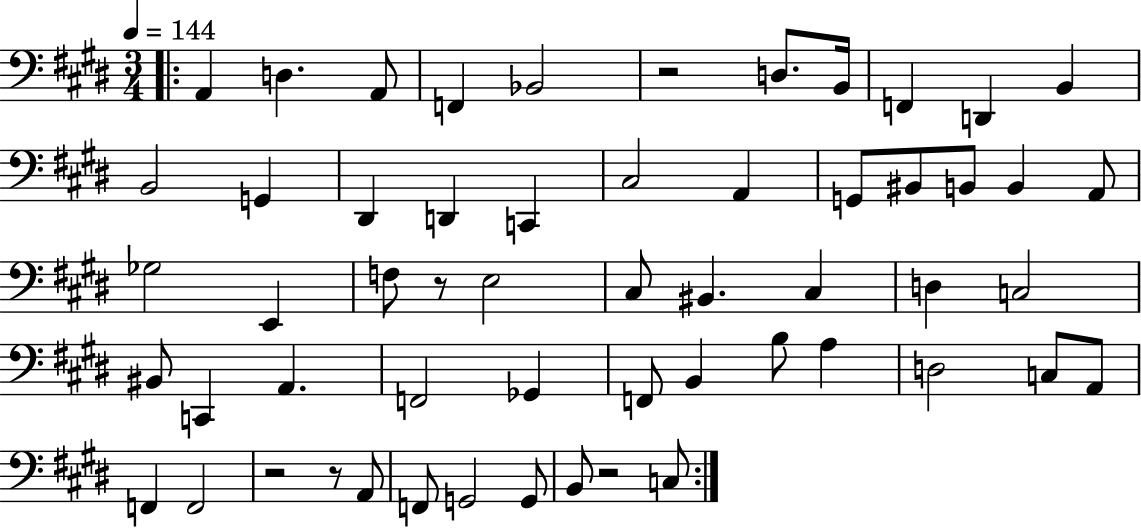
{
  \clef bass
  \numericTimeSignature
  \time 3/4
  \key e \major
  \tempo 4 = 144
  \repeat volta 2 { \bar ".|:" a,4 d4. a,8 | f,4 bes,2 | r2 d8. b,16 | f,4 d,4 b,4 | \break b,2 g,4 | dis,4 d,4 c,4 | cis2 a,4 | g,8 bis,8 b,8 b,4 a,8 | \break ges2 e,4 | f8 r8 e2 | cis8 bis,4. cis4 | d4 c2 | \break bis,8 c,4 a,4. | f,2 ges,4 | f,8 b,4 b8 a4 | d2 c8 a,8 | \break f,4 f,2 | r2 r8 a,8 | f,8 g,2 g,8 | b,8 r2 c8 | \break }
}